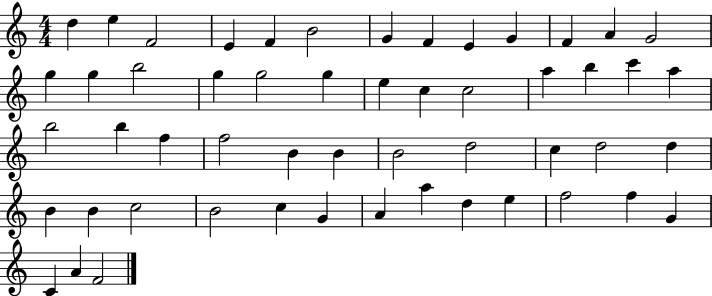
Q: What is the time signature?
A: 4/4